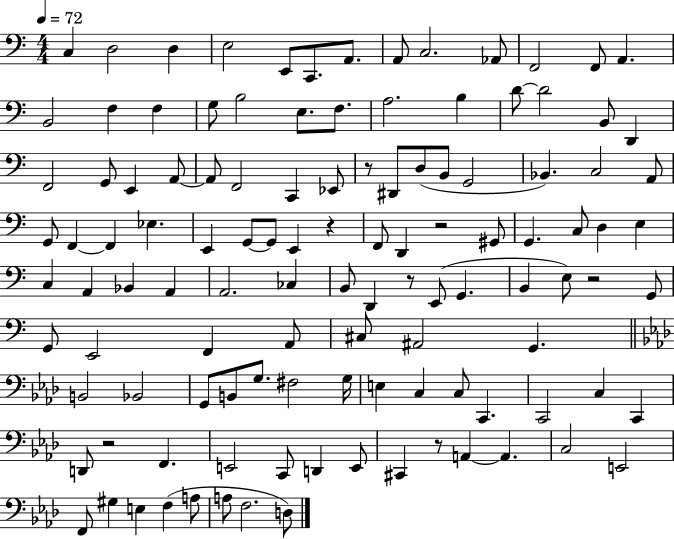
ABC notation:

X:1
T:
M:4/4
L:1/8
Q:1/4=72
K:C clef=bass
C,2 D,4 D,2 | E,4 E,, C,,3/2 A,,3/2 | A,, C,6 _A,, | F,,4 F,, A,,3 |
B,,4 F,2 F,2 | G, B,4 E,3/2 F,3/2 | A,6 B,2 | D- D4 B,, D,,2 |
F,,4 G,, E,,2 A,,- | A,, F,,4 C,,2 _E,, | z ^D,, (=D, B,, G,,4 | _B,,3) C,4 A,, |
G,, F,,2- F,,2 _E,3 | E,,2 G,,- G,, E,,2 z2 | F,, D,,2 z4 ^G,, | G,,3 C, D,2 E,2 |
C,2 A,,2 _B,,2 A,,2 | A,,6 _C,2 | B,, D,,2 z (E,, G,,3 | B,,2 E,) z4 G,, |
G,, E,,4 F,,2 A,, | ^C, ^A,,4 G,,3 ||
K:Ab clef=bass
=B,,4 _B,,4 | G,, =B,, G,3/2 ^F,4 G,/2 | =E,2 C,2 C, C,,3 | C,,4 C,2 C,,2 |
=D,, z4 F,,3 | =E,,4 C,, =D,,2 =E,, | ^C,,2 z =A,,2- =A,,3 | C,4 =E,,4 |
F,, ^G,2 =E,2 (F,2 =A, | =A, F,6 =D,) |]